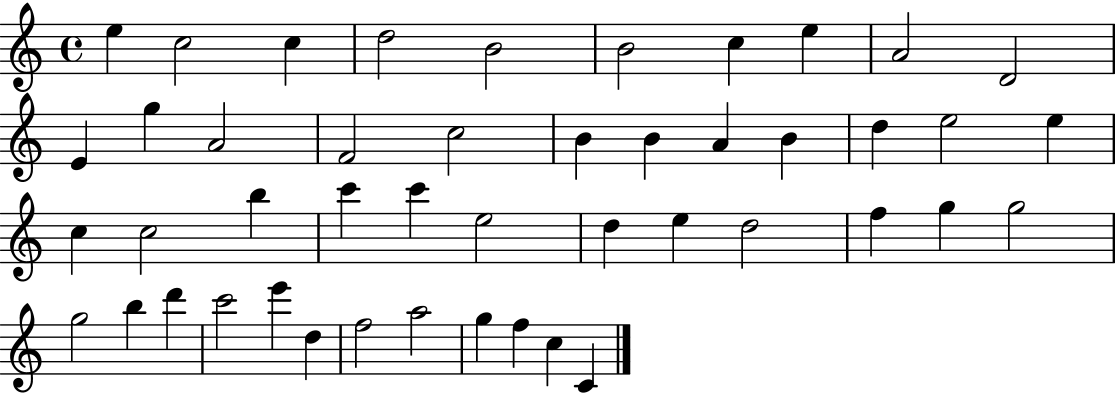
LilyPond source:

{
  \clef treble
  \time 4/4
  \defaultTimeSignature
  \key c \major
  e''4 c''2 c''4 | d''2 b'2 | b'2 c''4 e''4 | a'2 d'2 | \break e'4 g''4 a'2 | f'2 c''2 | b'4 b'4 a'4 b'4 | d''4 e''2 e''4 | \break c''4 c''2 b''4 | c'''4 c'''4 e''2 | d''4 e''4 d''2 | f''4 g''4 g''2 | \break g''2 b''4 d'''4 | c'''2 e'''4 d''4 | f''2 a''2 | g''4 f''4 c''4 c'4 | \break \bar "|."
}